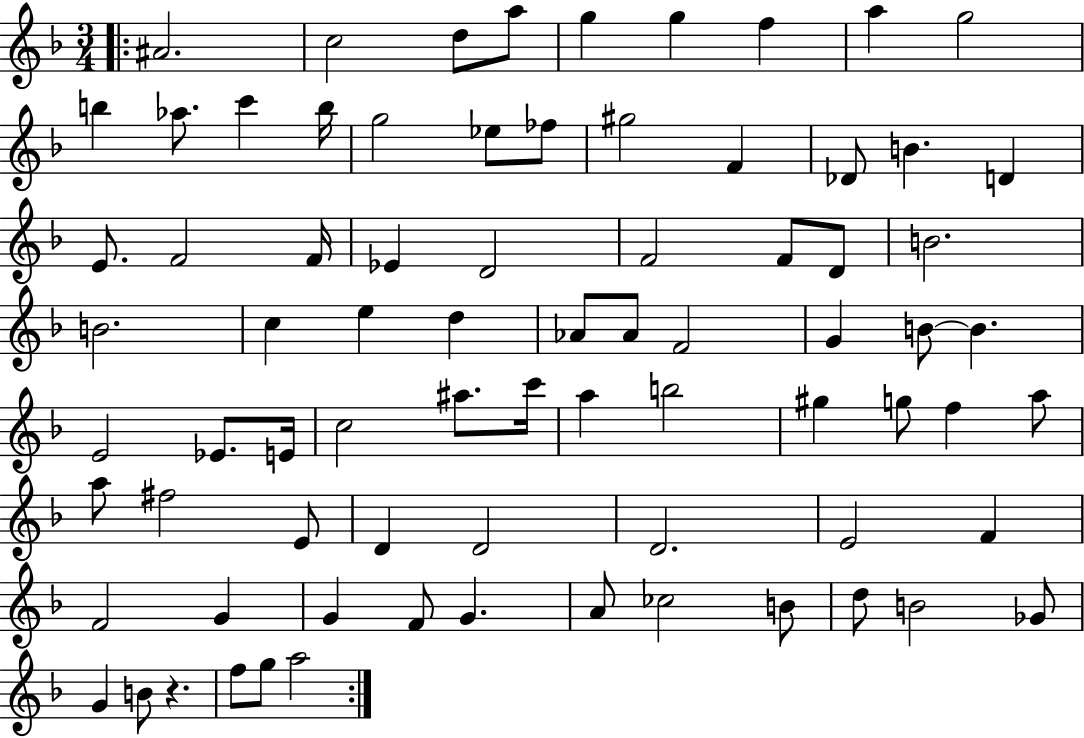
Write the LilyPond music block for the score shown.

{
  \clef treble
  \numericTimeSignature
  \time 3/4
  \key f \major
  \repeat volta 2 { \bar ".|:" ais'2. | c''2 d''8 a''8 | g''4 g''4 f''4 | a''4 g''2 | \break b''4 aes''8. c'''4 b''16 | g''2 ees''8 fes''8 | gis''2 f'4 | des'8 b'4. d'4 | \break e'8. f'2 f'16 | ees'4 d'2 | f'2 f'8 d'8 | b'2. | \break b'2. | c''4 e''4 d''4 | aes'8 aes'8 f'2 | g'4 b'8~ b'4. | \break e'2 ees'8. e'16 | c''2 ais''8. c'''16 | a''4 b''2 | gis''4 g''8 f''4 a''8 | \break a''8 fis''2 e'8 | d'4 d'2 | d'2. | e'2 f'4 | \break f'2 g'4 | g'4 f'8 g'4. | a'8 ces''2 b'8 | d''8 b'2 ges'8 | \break g'4 b'8 r4. | f''8 g''8 a''2 | }
}